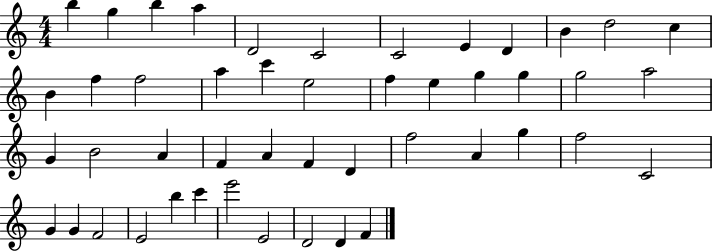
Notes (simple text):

B5/q G5/q B5/q A5/q D4/h C4/h C4/h E4/q D4/q B4/q D5/h C5/q B4/q F5/q F5/h A5/q C6/q E5/h F5/q E5/q G5/q G5/q G5/h A5/h G4/q B4/h A4/q F4/q A4/q F4/q D4/q F5/h A4/q G5/q F5/h C4/h G4/q G4/q F4/h E4/h B5/q C6/q E6/h E4/h D4/h D4/q F4/q